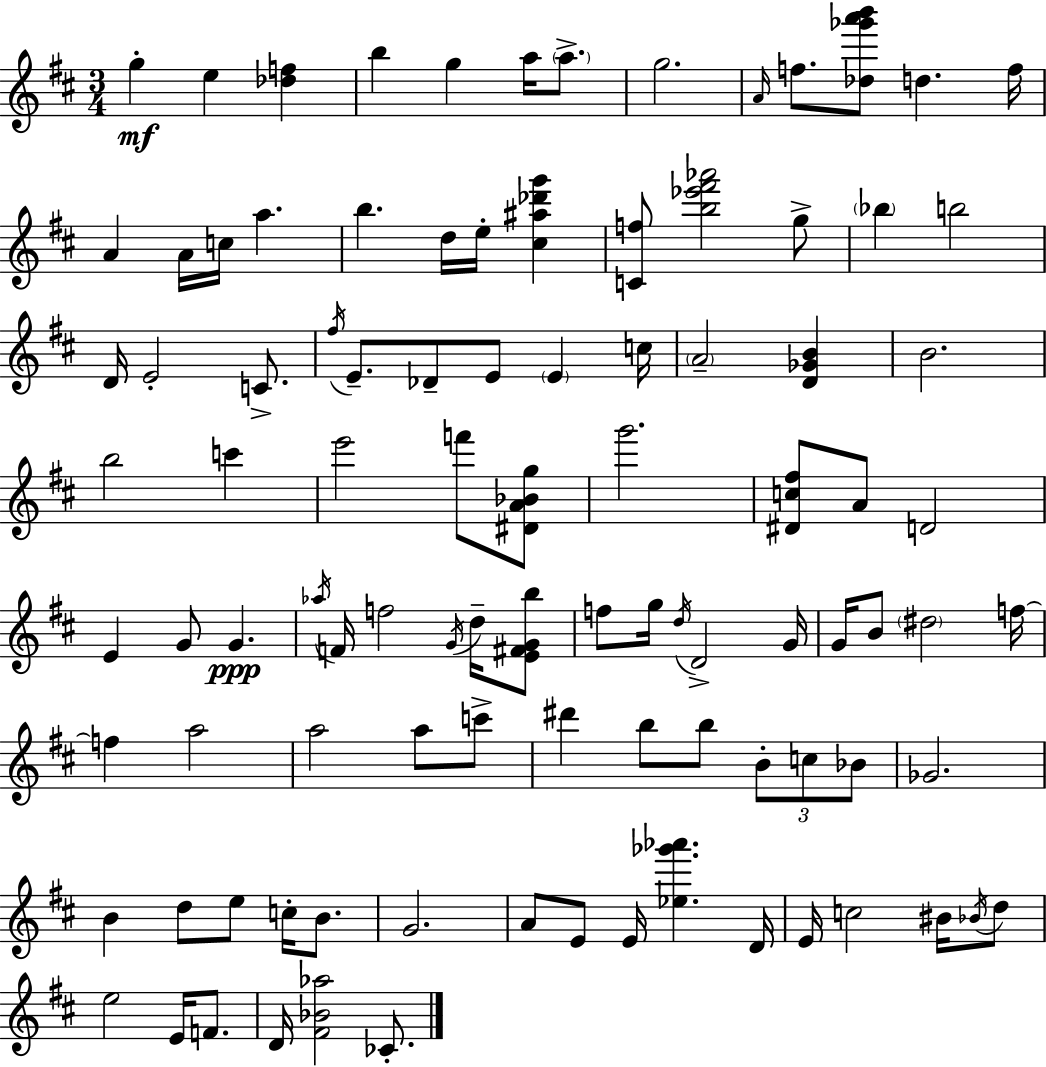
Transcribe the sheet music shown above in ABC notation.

X:1
T:
M:3/4
L:1/8
K:D
!mf!.g2 e2 [_d=f]2 | b2 g2 a/2 !accent!a3/2 | g6 | {A/2} =f3/2 [_d_g'a'b'] =d3 =f/2 |
A2 A/2 =c/2 a3 | b3 d/2 .e/2 [c^a_d'g']2 | [=C=f] [b_e'^f'_a']4 !accent!g | _b2 =b4 |
D/2 .E4 !accent!=C3/2 | {/f/2} !tenuto!E3/2 !tenuto!_D E E2 =c/2 | !tenuto!A4 [D_GB]2 | B6 |
b4 =c'2 | e'4 =f' [^DA_Bg] | g'6 | [^D=cf] A =D4 |
E2 G !ppp!G3 | {/_a/2} =F/2 =f4 {/G/2} !tenuto!d/2 [E^FGb] | =f g/2 {/d/2} !accent!D4 G/2 | G/2 B ^d4 =f/2- |
=f2 a4 | a4 a !accent!=c' | ^d'2 b b (3.B =c _B | _G6 |
B2 d e .=c/2 B3/2 | G6 | A E E/2 [_e_g'_a']3 D/2 | E/2 =c4 ^B/2 {/_B/2} d |
e4 E/2 =F3/2 | D/2 [F_B_a]4 ._C3/2 |]